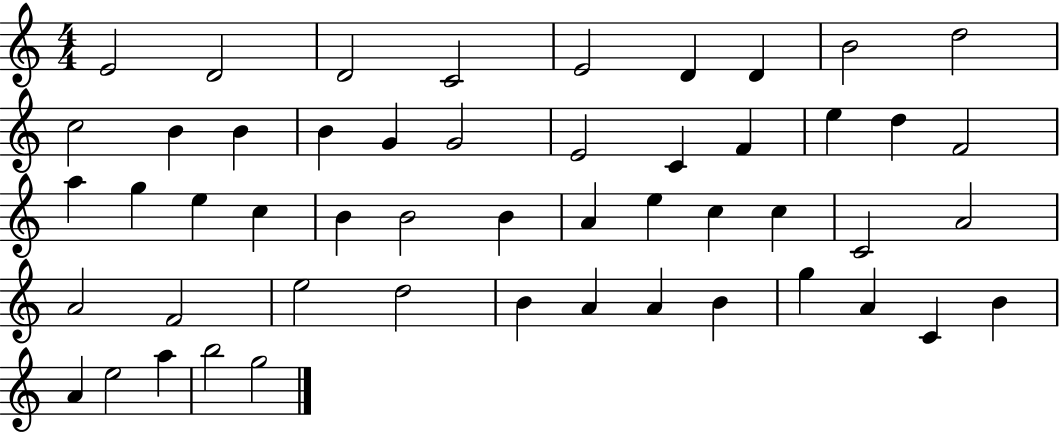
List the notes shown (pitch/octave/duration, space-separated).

E4/h D4/h D4/h C4/h E4/h D4/q D4/q B4/h D5/h C5/h B4/q B4/q B4/q G4/q G4/h E4/h C4/q F4/q E5/q D5/q F4/h A5/q G5/q E5/q C5/q B4/q B4/h B4/q A4/q E5/q C5/q C5/q C4/h A4/h A4/h F4/h E5/h D5/h B4/q A4/q A4/q B4/q G5/q A4/q C4/q B4/q A4/q E5/h A5/q B5/h G5/h